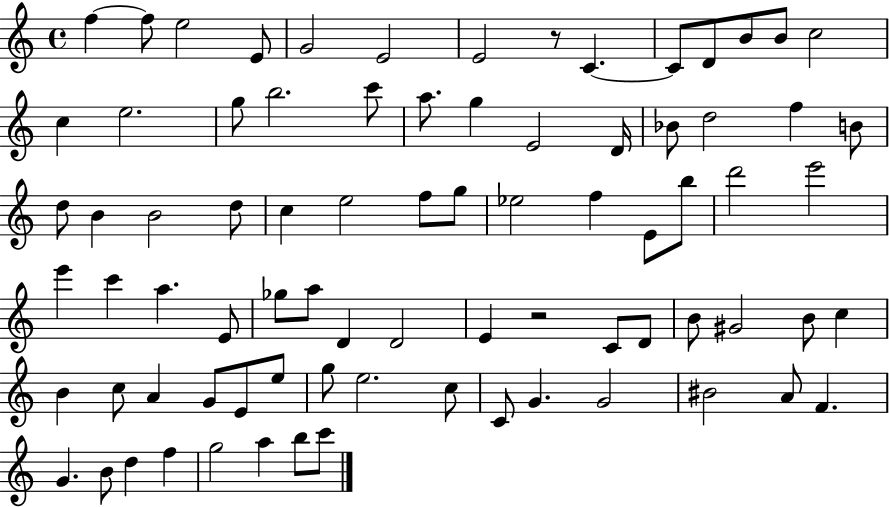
F5/q F5/e E5/h E4/e G4/h E4/h E4/h R/e C4/q. C4/e D4/e B4/e B4/e C5/h C5/q E5/h. G5/e B5/h. C6/e A5/e. G5/q E4/h D4/s Bb4/e D5/h F5/q B4/e D5/e B4/q B4/h D5/e C5/q E5/h F5/e G5/e Eb5/h F5/q E4/e B5/e D6/h E6/h E6/q C6/q A5/q. E4/e Gb5/e A5/e D4/q D4/h E4/q R/h C4/e D4/e B4/e G#4/h B4/e C5/q B4/q C5/e A4/q G4/e E4/e E5/e G5/e E5/h. C5/e C4/e G4/q. G4/h B#4/h A4/e F4/q. G4/q. B4/e D5/q F5/q G5/h A5/q B5/e C6/e